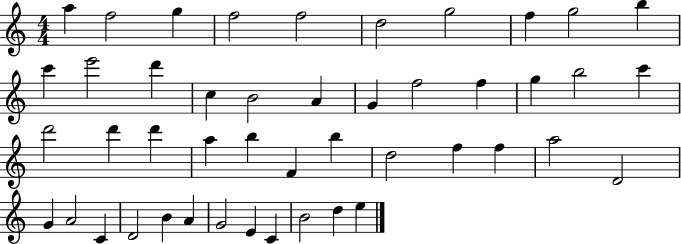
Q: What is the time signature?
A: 4/4